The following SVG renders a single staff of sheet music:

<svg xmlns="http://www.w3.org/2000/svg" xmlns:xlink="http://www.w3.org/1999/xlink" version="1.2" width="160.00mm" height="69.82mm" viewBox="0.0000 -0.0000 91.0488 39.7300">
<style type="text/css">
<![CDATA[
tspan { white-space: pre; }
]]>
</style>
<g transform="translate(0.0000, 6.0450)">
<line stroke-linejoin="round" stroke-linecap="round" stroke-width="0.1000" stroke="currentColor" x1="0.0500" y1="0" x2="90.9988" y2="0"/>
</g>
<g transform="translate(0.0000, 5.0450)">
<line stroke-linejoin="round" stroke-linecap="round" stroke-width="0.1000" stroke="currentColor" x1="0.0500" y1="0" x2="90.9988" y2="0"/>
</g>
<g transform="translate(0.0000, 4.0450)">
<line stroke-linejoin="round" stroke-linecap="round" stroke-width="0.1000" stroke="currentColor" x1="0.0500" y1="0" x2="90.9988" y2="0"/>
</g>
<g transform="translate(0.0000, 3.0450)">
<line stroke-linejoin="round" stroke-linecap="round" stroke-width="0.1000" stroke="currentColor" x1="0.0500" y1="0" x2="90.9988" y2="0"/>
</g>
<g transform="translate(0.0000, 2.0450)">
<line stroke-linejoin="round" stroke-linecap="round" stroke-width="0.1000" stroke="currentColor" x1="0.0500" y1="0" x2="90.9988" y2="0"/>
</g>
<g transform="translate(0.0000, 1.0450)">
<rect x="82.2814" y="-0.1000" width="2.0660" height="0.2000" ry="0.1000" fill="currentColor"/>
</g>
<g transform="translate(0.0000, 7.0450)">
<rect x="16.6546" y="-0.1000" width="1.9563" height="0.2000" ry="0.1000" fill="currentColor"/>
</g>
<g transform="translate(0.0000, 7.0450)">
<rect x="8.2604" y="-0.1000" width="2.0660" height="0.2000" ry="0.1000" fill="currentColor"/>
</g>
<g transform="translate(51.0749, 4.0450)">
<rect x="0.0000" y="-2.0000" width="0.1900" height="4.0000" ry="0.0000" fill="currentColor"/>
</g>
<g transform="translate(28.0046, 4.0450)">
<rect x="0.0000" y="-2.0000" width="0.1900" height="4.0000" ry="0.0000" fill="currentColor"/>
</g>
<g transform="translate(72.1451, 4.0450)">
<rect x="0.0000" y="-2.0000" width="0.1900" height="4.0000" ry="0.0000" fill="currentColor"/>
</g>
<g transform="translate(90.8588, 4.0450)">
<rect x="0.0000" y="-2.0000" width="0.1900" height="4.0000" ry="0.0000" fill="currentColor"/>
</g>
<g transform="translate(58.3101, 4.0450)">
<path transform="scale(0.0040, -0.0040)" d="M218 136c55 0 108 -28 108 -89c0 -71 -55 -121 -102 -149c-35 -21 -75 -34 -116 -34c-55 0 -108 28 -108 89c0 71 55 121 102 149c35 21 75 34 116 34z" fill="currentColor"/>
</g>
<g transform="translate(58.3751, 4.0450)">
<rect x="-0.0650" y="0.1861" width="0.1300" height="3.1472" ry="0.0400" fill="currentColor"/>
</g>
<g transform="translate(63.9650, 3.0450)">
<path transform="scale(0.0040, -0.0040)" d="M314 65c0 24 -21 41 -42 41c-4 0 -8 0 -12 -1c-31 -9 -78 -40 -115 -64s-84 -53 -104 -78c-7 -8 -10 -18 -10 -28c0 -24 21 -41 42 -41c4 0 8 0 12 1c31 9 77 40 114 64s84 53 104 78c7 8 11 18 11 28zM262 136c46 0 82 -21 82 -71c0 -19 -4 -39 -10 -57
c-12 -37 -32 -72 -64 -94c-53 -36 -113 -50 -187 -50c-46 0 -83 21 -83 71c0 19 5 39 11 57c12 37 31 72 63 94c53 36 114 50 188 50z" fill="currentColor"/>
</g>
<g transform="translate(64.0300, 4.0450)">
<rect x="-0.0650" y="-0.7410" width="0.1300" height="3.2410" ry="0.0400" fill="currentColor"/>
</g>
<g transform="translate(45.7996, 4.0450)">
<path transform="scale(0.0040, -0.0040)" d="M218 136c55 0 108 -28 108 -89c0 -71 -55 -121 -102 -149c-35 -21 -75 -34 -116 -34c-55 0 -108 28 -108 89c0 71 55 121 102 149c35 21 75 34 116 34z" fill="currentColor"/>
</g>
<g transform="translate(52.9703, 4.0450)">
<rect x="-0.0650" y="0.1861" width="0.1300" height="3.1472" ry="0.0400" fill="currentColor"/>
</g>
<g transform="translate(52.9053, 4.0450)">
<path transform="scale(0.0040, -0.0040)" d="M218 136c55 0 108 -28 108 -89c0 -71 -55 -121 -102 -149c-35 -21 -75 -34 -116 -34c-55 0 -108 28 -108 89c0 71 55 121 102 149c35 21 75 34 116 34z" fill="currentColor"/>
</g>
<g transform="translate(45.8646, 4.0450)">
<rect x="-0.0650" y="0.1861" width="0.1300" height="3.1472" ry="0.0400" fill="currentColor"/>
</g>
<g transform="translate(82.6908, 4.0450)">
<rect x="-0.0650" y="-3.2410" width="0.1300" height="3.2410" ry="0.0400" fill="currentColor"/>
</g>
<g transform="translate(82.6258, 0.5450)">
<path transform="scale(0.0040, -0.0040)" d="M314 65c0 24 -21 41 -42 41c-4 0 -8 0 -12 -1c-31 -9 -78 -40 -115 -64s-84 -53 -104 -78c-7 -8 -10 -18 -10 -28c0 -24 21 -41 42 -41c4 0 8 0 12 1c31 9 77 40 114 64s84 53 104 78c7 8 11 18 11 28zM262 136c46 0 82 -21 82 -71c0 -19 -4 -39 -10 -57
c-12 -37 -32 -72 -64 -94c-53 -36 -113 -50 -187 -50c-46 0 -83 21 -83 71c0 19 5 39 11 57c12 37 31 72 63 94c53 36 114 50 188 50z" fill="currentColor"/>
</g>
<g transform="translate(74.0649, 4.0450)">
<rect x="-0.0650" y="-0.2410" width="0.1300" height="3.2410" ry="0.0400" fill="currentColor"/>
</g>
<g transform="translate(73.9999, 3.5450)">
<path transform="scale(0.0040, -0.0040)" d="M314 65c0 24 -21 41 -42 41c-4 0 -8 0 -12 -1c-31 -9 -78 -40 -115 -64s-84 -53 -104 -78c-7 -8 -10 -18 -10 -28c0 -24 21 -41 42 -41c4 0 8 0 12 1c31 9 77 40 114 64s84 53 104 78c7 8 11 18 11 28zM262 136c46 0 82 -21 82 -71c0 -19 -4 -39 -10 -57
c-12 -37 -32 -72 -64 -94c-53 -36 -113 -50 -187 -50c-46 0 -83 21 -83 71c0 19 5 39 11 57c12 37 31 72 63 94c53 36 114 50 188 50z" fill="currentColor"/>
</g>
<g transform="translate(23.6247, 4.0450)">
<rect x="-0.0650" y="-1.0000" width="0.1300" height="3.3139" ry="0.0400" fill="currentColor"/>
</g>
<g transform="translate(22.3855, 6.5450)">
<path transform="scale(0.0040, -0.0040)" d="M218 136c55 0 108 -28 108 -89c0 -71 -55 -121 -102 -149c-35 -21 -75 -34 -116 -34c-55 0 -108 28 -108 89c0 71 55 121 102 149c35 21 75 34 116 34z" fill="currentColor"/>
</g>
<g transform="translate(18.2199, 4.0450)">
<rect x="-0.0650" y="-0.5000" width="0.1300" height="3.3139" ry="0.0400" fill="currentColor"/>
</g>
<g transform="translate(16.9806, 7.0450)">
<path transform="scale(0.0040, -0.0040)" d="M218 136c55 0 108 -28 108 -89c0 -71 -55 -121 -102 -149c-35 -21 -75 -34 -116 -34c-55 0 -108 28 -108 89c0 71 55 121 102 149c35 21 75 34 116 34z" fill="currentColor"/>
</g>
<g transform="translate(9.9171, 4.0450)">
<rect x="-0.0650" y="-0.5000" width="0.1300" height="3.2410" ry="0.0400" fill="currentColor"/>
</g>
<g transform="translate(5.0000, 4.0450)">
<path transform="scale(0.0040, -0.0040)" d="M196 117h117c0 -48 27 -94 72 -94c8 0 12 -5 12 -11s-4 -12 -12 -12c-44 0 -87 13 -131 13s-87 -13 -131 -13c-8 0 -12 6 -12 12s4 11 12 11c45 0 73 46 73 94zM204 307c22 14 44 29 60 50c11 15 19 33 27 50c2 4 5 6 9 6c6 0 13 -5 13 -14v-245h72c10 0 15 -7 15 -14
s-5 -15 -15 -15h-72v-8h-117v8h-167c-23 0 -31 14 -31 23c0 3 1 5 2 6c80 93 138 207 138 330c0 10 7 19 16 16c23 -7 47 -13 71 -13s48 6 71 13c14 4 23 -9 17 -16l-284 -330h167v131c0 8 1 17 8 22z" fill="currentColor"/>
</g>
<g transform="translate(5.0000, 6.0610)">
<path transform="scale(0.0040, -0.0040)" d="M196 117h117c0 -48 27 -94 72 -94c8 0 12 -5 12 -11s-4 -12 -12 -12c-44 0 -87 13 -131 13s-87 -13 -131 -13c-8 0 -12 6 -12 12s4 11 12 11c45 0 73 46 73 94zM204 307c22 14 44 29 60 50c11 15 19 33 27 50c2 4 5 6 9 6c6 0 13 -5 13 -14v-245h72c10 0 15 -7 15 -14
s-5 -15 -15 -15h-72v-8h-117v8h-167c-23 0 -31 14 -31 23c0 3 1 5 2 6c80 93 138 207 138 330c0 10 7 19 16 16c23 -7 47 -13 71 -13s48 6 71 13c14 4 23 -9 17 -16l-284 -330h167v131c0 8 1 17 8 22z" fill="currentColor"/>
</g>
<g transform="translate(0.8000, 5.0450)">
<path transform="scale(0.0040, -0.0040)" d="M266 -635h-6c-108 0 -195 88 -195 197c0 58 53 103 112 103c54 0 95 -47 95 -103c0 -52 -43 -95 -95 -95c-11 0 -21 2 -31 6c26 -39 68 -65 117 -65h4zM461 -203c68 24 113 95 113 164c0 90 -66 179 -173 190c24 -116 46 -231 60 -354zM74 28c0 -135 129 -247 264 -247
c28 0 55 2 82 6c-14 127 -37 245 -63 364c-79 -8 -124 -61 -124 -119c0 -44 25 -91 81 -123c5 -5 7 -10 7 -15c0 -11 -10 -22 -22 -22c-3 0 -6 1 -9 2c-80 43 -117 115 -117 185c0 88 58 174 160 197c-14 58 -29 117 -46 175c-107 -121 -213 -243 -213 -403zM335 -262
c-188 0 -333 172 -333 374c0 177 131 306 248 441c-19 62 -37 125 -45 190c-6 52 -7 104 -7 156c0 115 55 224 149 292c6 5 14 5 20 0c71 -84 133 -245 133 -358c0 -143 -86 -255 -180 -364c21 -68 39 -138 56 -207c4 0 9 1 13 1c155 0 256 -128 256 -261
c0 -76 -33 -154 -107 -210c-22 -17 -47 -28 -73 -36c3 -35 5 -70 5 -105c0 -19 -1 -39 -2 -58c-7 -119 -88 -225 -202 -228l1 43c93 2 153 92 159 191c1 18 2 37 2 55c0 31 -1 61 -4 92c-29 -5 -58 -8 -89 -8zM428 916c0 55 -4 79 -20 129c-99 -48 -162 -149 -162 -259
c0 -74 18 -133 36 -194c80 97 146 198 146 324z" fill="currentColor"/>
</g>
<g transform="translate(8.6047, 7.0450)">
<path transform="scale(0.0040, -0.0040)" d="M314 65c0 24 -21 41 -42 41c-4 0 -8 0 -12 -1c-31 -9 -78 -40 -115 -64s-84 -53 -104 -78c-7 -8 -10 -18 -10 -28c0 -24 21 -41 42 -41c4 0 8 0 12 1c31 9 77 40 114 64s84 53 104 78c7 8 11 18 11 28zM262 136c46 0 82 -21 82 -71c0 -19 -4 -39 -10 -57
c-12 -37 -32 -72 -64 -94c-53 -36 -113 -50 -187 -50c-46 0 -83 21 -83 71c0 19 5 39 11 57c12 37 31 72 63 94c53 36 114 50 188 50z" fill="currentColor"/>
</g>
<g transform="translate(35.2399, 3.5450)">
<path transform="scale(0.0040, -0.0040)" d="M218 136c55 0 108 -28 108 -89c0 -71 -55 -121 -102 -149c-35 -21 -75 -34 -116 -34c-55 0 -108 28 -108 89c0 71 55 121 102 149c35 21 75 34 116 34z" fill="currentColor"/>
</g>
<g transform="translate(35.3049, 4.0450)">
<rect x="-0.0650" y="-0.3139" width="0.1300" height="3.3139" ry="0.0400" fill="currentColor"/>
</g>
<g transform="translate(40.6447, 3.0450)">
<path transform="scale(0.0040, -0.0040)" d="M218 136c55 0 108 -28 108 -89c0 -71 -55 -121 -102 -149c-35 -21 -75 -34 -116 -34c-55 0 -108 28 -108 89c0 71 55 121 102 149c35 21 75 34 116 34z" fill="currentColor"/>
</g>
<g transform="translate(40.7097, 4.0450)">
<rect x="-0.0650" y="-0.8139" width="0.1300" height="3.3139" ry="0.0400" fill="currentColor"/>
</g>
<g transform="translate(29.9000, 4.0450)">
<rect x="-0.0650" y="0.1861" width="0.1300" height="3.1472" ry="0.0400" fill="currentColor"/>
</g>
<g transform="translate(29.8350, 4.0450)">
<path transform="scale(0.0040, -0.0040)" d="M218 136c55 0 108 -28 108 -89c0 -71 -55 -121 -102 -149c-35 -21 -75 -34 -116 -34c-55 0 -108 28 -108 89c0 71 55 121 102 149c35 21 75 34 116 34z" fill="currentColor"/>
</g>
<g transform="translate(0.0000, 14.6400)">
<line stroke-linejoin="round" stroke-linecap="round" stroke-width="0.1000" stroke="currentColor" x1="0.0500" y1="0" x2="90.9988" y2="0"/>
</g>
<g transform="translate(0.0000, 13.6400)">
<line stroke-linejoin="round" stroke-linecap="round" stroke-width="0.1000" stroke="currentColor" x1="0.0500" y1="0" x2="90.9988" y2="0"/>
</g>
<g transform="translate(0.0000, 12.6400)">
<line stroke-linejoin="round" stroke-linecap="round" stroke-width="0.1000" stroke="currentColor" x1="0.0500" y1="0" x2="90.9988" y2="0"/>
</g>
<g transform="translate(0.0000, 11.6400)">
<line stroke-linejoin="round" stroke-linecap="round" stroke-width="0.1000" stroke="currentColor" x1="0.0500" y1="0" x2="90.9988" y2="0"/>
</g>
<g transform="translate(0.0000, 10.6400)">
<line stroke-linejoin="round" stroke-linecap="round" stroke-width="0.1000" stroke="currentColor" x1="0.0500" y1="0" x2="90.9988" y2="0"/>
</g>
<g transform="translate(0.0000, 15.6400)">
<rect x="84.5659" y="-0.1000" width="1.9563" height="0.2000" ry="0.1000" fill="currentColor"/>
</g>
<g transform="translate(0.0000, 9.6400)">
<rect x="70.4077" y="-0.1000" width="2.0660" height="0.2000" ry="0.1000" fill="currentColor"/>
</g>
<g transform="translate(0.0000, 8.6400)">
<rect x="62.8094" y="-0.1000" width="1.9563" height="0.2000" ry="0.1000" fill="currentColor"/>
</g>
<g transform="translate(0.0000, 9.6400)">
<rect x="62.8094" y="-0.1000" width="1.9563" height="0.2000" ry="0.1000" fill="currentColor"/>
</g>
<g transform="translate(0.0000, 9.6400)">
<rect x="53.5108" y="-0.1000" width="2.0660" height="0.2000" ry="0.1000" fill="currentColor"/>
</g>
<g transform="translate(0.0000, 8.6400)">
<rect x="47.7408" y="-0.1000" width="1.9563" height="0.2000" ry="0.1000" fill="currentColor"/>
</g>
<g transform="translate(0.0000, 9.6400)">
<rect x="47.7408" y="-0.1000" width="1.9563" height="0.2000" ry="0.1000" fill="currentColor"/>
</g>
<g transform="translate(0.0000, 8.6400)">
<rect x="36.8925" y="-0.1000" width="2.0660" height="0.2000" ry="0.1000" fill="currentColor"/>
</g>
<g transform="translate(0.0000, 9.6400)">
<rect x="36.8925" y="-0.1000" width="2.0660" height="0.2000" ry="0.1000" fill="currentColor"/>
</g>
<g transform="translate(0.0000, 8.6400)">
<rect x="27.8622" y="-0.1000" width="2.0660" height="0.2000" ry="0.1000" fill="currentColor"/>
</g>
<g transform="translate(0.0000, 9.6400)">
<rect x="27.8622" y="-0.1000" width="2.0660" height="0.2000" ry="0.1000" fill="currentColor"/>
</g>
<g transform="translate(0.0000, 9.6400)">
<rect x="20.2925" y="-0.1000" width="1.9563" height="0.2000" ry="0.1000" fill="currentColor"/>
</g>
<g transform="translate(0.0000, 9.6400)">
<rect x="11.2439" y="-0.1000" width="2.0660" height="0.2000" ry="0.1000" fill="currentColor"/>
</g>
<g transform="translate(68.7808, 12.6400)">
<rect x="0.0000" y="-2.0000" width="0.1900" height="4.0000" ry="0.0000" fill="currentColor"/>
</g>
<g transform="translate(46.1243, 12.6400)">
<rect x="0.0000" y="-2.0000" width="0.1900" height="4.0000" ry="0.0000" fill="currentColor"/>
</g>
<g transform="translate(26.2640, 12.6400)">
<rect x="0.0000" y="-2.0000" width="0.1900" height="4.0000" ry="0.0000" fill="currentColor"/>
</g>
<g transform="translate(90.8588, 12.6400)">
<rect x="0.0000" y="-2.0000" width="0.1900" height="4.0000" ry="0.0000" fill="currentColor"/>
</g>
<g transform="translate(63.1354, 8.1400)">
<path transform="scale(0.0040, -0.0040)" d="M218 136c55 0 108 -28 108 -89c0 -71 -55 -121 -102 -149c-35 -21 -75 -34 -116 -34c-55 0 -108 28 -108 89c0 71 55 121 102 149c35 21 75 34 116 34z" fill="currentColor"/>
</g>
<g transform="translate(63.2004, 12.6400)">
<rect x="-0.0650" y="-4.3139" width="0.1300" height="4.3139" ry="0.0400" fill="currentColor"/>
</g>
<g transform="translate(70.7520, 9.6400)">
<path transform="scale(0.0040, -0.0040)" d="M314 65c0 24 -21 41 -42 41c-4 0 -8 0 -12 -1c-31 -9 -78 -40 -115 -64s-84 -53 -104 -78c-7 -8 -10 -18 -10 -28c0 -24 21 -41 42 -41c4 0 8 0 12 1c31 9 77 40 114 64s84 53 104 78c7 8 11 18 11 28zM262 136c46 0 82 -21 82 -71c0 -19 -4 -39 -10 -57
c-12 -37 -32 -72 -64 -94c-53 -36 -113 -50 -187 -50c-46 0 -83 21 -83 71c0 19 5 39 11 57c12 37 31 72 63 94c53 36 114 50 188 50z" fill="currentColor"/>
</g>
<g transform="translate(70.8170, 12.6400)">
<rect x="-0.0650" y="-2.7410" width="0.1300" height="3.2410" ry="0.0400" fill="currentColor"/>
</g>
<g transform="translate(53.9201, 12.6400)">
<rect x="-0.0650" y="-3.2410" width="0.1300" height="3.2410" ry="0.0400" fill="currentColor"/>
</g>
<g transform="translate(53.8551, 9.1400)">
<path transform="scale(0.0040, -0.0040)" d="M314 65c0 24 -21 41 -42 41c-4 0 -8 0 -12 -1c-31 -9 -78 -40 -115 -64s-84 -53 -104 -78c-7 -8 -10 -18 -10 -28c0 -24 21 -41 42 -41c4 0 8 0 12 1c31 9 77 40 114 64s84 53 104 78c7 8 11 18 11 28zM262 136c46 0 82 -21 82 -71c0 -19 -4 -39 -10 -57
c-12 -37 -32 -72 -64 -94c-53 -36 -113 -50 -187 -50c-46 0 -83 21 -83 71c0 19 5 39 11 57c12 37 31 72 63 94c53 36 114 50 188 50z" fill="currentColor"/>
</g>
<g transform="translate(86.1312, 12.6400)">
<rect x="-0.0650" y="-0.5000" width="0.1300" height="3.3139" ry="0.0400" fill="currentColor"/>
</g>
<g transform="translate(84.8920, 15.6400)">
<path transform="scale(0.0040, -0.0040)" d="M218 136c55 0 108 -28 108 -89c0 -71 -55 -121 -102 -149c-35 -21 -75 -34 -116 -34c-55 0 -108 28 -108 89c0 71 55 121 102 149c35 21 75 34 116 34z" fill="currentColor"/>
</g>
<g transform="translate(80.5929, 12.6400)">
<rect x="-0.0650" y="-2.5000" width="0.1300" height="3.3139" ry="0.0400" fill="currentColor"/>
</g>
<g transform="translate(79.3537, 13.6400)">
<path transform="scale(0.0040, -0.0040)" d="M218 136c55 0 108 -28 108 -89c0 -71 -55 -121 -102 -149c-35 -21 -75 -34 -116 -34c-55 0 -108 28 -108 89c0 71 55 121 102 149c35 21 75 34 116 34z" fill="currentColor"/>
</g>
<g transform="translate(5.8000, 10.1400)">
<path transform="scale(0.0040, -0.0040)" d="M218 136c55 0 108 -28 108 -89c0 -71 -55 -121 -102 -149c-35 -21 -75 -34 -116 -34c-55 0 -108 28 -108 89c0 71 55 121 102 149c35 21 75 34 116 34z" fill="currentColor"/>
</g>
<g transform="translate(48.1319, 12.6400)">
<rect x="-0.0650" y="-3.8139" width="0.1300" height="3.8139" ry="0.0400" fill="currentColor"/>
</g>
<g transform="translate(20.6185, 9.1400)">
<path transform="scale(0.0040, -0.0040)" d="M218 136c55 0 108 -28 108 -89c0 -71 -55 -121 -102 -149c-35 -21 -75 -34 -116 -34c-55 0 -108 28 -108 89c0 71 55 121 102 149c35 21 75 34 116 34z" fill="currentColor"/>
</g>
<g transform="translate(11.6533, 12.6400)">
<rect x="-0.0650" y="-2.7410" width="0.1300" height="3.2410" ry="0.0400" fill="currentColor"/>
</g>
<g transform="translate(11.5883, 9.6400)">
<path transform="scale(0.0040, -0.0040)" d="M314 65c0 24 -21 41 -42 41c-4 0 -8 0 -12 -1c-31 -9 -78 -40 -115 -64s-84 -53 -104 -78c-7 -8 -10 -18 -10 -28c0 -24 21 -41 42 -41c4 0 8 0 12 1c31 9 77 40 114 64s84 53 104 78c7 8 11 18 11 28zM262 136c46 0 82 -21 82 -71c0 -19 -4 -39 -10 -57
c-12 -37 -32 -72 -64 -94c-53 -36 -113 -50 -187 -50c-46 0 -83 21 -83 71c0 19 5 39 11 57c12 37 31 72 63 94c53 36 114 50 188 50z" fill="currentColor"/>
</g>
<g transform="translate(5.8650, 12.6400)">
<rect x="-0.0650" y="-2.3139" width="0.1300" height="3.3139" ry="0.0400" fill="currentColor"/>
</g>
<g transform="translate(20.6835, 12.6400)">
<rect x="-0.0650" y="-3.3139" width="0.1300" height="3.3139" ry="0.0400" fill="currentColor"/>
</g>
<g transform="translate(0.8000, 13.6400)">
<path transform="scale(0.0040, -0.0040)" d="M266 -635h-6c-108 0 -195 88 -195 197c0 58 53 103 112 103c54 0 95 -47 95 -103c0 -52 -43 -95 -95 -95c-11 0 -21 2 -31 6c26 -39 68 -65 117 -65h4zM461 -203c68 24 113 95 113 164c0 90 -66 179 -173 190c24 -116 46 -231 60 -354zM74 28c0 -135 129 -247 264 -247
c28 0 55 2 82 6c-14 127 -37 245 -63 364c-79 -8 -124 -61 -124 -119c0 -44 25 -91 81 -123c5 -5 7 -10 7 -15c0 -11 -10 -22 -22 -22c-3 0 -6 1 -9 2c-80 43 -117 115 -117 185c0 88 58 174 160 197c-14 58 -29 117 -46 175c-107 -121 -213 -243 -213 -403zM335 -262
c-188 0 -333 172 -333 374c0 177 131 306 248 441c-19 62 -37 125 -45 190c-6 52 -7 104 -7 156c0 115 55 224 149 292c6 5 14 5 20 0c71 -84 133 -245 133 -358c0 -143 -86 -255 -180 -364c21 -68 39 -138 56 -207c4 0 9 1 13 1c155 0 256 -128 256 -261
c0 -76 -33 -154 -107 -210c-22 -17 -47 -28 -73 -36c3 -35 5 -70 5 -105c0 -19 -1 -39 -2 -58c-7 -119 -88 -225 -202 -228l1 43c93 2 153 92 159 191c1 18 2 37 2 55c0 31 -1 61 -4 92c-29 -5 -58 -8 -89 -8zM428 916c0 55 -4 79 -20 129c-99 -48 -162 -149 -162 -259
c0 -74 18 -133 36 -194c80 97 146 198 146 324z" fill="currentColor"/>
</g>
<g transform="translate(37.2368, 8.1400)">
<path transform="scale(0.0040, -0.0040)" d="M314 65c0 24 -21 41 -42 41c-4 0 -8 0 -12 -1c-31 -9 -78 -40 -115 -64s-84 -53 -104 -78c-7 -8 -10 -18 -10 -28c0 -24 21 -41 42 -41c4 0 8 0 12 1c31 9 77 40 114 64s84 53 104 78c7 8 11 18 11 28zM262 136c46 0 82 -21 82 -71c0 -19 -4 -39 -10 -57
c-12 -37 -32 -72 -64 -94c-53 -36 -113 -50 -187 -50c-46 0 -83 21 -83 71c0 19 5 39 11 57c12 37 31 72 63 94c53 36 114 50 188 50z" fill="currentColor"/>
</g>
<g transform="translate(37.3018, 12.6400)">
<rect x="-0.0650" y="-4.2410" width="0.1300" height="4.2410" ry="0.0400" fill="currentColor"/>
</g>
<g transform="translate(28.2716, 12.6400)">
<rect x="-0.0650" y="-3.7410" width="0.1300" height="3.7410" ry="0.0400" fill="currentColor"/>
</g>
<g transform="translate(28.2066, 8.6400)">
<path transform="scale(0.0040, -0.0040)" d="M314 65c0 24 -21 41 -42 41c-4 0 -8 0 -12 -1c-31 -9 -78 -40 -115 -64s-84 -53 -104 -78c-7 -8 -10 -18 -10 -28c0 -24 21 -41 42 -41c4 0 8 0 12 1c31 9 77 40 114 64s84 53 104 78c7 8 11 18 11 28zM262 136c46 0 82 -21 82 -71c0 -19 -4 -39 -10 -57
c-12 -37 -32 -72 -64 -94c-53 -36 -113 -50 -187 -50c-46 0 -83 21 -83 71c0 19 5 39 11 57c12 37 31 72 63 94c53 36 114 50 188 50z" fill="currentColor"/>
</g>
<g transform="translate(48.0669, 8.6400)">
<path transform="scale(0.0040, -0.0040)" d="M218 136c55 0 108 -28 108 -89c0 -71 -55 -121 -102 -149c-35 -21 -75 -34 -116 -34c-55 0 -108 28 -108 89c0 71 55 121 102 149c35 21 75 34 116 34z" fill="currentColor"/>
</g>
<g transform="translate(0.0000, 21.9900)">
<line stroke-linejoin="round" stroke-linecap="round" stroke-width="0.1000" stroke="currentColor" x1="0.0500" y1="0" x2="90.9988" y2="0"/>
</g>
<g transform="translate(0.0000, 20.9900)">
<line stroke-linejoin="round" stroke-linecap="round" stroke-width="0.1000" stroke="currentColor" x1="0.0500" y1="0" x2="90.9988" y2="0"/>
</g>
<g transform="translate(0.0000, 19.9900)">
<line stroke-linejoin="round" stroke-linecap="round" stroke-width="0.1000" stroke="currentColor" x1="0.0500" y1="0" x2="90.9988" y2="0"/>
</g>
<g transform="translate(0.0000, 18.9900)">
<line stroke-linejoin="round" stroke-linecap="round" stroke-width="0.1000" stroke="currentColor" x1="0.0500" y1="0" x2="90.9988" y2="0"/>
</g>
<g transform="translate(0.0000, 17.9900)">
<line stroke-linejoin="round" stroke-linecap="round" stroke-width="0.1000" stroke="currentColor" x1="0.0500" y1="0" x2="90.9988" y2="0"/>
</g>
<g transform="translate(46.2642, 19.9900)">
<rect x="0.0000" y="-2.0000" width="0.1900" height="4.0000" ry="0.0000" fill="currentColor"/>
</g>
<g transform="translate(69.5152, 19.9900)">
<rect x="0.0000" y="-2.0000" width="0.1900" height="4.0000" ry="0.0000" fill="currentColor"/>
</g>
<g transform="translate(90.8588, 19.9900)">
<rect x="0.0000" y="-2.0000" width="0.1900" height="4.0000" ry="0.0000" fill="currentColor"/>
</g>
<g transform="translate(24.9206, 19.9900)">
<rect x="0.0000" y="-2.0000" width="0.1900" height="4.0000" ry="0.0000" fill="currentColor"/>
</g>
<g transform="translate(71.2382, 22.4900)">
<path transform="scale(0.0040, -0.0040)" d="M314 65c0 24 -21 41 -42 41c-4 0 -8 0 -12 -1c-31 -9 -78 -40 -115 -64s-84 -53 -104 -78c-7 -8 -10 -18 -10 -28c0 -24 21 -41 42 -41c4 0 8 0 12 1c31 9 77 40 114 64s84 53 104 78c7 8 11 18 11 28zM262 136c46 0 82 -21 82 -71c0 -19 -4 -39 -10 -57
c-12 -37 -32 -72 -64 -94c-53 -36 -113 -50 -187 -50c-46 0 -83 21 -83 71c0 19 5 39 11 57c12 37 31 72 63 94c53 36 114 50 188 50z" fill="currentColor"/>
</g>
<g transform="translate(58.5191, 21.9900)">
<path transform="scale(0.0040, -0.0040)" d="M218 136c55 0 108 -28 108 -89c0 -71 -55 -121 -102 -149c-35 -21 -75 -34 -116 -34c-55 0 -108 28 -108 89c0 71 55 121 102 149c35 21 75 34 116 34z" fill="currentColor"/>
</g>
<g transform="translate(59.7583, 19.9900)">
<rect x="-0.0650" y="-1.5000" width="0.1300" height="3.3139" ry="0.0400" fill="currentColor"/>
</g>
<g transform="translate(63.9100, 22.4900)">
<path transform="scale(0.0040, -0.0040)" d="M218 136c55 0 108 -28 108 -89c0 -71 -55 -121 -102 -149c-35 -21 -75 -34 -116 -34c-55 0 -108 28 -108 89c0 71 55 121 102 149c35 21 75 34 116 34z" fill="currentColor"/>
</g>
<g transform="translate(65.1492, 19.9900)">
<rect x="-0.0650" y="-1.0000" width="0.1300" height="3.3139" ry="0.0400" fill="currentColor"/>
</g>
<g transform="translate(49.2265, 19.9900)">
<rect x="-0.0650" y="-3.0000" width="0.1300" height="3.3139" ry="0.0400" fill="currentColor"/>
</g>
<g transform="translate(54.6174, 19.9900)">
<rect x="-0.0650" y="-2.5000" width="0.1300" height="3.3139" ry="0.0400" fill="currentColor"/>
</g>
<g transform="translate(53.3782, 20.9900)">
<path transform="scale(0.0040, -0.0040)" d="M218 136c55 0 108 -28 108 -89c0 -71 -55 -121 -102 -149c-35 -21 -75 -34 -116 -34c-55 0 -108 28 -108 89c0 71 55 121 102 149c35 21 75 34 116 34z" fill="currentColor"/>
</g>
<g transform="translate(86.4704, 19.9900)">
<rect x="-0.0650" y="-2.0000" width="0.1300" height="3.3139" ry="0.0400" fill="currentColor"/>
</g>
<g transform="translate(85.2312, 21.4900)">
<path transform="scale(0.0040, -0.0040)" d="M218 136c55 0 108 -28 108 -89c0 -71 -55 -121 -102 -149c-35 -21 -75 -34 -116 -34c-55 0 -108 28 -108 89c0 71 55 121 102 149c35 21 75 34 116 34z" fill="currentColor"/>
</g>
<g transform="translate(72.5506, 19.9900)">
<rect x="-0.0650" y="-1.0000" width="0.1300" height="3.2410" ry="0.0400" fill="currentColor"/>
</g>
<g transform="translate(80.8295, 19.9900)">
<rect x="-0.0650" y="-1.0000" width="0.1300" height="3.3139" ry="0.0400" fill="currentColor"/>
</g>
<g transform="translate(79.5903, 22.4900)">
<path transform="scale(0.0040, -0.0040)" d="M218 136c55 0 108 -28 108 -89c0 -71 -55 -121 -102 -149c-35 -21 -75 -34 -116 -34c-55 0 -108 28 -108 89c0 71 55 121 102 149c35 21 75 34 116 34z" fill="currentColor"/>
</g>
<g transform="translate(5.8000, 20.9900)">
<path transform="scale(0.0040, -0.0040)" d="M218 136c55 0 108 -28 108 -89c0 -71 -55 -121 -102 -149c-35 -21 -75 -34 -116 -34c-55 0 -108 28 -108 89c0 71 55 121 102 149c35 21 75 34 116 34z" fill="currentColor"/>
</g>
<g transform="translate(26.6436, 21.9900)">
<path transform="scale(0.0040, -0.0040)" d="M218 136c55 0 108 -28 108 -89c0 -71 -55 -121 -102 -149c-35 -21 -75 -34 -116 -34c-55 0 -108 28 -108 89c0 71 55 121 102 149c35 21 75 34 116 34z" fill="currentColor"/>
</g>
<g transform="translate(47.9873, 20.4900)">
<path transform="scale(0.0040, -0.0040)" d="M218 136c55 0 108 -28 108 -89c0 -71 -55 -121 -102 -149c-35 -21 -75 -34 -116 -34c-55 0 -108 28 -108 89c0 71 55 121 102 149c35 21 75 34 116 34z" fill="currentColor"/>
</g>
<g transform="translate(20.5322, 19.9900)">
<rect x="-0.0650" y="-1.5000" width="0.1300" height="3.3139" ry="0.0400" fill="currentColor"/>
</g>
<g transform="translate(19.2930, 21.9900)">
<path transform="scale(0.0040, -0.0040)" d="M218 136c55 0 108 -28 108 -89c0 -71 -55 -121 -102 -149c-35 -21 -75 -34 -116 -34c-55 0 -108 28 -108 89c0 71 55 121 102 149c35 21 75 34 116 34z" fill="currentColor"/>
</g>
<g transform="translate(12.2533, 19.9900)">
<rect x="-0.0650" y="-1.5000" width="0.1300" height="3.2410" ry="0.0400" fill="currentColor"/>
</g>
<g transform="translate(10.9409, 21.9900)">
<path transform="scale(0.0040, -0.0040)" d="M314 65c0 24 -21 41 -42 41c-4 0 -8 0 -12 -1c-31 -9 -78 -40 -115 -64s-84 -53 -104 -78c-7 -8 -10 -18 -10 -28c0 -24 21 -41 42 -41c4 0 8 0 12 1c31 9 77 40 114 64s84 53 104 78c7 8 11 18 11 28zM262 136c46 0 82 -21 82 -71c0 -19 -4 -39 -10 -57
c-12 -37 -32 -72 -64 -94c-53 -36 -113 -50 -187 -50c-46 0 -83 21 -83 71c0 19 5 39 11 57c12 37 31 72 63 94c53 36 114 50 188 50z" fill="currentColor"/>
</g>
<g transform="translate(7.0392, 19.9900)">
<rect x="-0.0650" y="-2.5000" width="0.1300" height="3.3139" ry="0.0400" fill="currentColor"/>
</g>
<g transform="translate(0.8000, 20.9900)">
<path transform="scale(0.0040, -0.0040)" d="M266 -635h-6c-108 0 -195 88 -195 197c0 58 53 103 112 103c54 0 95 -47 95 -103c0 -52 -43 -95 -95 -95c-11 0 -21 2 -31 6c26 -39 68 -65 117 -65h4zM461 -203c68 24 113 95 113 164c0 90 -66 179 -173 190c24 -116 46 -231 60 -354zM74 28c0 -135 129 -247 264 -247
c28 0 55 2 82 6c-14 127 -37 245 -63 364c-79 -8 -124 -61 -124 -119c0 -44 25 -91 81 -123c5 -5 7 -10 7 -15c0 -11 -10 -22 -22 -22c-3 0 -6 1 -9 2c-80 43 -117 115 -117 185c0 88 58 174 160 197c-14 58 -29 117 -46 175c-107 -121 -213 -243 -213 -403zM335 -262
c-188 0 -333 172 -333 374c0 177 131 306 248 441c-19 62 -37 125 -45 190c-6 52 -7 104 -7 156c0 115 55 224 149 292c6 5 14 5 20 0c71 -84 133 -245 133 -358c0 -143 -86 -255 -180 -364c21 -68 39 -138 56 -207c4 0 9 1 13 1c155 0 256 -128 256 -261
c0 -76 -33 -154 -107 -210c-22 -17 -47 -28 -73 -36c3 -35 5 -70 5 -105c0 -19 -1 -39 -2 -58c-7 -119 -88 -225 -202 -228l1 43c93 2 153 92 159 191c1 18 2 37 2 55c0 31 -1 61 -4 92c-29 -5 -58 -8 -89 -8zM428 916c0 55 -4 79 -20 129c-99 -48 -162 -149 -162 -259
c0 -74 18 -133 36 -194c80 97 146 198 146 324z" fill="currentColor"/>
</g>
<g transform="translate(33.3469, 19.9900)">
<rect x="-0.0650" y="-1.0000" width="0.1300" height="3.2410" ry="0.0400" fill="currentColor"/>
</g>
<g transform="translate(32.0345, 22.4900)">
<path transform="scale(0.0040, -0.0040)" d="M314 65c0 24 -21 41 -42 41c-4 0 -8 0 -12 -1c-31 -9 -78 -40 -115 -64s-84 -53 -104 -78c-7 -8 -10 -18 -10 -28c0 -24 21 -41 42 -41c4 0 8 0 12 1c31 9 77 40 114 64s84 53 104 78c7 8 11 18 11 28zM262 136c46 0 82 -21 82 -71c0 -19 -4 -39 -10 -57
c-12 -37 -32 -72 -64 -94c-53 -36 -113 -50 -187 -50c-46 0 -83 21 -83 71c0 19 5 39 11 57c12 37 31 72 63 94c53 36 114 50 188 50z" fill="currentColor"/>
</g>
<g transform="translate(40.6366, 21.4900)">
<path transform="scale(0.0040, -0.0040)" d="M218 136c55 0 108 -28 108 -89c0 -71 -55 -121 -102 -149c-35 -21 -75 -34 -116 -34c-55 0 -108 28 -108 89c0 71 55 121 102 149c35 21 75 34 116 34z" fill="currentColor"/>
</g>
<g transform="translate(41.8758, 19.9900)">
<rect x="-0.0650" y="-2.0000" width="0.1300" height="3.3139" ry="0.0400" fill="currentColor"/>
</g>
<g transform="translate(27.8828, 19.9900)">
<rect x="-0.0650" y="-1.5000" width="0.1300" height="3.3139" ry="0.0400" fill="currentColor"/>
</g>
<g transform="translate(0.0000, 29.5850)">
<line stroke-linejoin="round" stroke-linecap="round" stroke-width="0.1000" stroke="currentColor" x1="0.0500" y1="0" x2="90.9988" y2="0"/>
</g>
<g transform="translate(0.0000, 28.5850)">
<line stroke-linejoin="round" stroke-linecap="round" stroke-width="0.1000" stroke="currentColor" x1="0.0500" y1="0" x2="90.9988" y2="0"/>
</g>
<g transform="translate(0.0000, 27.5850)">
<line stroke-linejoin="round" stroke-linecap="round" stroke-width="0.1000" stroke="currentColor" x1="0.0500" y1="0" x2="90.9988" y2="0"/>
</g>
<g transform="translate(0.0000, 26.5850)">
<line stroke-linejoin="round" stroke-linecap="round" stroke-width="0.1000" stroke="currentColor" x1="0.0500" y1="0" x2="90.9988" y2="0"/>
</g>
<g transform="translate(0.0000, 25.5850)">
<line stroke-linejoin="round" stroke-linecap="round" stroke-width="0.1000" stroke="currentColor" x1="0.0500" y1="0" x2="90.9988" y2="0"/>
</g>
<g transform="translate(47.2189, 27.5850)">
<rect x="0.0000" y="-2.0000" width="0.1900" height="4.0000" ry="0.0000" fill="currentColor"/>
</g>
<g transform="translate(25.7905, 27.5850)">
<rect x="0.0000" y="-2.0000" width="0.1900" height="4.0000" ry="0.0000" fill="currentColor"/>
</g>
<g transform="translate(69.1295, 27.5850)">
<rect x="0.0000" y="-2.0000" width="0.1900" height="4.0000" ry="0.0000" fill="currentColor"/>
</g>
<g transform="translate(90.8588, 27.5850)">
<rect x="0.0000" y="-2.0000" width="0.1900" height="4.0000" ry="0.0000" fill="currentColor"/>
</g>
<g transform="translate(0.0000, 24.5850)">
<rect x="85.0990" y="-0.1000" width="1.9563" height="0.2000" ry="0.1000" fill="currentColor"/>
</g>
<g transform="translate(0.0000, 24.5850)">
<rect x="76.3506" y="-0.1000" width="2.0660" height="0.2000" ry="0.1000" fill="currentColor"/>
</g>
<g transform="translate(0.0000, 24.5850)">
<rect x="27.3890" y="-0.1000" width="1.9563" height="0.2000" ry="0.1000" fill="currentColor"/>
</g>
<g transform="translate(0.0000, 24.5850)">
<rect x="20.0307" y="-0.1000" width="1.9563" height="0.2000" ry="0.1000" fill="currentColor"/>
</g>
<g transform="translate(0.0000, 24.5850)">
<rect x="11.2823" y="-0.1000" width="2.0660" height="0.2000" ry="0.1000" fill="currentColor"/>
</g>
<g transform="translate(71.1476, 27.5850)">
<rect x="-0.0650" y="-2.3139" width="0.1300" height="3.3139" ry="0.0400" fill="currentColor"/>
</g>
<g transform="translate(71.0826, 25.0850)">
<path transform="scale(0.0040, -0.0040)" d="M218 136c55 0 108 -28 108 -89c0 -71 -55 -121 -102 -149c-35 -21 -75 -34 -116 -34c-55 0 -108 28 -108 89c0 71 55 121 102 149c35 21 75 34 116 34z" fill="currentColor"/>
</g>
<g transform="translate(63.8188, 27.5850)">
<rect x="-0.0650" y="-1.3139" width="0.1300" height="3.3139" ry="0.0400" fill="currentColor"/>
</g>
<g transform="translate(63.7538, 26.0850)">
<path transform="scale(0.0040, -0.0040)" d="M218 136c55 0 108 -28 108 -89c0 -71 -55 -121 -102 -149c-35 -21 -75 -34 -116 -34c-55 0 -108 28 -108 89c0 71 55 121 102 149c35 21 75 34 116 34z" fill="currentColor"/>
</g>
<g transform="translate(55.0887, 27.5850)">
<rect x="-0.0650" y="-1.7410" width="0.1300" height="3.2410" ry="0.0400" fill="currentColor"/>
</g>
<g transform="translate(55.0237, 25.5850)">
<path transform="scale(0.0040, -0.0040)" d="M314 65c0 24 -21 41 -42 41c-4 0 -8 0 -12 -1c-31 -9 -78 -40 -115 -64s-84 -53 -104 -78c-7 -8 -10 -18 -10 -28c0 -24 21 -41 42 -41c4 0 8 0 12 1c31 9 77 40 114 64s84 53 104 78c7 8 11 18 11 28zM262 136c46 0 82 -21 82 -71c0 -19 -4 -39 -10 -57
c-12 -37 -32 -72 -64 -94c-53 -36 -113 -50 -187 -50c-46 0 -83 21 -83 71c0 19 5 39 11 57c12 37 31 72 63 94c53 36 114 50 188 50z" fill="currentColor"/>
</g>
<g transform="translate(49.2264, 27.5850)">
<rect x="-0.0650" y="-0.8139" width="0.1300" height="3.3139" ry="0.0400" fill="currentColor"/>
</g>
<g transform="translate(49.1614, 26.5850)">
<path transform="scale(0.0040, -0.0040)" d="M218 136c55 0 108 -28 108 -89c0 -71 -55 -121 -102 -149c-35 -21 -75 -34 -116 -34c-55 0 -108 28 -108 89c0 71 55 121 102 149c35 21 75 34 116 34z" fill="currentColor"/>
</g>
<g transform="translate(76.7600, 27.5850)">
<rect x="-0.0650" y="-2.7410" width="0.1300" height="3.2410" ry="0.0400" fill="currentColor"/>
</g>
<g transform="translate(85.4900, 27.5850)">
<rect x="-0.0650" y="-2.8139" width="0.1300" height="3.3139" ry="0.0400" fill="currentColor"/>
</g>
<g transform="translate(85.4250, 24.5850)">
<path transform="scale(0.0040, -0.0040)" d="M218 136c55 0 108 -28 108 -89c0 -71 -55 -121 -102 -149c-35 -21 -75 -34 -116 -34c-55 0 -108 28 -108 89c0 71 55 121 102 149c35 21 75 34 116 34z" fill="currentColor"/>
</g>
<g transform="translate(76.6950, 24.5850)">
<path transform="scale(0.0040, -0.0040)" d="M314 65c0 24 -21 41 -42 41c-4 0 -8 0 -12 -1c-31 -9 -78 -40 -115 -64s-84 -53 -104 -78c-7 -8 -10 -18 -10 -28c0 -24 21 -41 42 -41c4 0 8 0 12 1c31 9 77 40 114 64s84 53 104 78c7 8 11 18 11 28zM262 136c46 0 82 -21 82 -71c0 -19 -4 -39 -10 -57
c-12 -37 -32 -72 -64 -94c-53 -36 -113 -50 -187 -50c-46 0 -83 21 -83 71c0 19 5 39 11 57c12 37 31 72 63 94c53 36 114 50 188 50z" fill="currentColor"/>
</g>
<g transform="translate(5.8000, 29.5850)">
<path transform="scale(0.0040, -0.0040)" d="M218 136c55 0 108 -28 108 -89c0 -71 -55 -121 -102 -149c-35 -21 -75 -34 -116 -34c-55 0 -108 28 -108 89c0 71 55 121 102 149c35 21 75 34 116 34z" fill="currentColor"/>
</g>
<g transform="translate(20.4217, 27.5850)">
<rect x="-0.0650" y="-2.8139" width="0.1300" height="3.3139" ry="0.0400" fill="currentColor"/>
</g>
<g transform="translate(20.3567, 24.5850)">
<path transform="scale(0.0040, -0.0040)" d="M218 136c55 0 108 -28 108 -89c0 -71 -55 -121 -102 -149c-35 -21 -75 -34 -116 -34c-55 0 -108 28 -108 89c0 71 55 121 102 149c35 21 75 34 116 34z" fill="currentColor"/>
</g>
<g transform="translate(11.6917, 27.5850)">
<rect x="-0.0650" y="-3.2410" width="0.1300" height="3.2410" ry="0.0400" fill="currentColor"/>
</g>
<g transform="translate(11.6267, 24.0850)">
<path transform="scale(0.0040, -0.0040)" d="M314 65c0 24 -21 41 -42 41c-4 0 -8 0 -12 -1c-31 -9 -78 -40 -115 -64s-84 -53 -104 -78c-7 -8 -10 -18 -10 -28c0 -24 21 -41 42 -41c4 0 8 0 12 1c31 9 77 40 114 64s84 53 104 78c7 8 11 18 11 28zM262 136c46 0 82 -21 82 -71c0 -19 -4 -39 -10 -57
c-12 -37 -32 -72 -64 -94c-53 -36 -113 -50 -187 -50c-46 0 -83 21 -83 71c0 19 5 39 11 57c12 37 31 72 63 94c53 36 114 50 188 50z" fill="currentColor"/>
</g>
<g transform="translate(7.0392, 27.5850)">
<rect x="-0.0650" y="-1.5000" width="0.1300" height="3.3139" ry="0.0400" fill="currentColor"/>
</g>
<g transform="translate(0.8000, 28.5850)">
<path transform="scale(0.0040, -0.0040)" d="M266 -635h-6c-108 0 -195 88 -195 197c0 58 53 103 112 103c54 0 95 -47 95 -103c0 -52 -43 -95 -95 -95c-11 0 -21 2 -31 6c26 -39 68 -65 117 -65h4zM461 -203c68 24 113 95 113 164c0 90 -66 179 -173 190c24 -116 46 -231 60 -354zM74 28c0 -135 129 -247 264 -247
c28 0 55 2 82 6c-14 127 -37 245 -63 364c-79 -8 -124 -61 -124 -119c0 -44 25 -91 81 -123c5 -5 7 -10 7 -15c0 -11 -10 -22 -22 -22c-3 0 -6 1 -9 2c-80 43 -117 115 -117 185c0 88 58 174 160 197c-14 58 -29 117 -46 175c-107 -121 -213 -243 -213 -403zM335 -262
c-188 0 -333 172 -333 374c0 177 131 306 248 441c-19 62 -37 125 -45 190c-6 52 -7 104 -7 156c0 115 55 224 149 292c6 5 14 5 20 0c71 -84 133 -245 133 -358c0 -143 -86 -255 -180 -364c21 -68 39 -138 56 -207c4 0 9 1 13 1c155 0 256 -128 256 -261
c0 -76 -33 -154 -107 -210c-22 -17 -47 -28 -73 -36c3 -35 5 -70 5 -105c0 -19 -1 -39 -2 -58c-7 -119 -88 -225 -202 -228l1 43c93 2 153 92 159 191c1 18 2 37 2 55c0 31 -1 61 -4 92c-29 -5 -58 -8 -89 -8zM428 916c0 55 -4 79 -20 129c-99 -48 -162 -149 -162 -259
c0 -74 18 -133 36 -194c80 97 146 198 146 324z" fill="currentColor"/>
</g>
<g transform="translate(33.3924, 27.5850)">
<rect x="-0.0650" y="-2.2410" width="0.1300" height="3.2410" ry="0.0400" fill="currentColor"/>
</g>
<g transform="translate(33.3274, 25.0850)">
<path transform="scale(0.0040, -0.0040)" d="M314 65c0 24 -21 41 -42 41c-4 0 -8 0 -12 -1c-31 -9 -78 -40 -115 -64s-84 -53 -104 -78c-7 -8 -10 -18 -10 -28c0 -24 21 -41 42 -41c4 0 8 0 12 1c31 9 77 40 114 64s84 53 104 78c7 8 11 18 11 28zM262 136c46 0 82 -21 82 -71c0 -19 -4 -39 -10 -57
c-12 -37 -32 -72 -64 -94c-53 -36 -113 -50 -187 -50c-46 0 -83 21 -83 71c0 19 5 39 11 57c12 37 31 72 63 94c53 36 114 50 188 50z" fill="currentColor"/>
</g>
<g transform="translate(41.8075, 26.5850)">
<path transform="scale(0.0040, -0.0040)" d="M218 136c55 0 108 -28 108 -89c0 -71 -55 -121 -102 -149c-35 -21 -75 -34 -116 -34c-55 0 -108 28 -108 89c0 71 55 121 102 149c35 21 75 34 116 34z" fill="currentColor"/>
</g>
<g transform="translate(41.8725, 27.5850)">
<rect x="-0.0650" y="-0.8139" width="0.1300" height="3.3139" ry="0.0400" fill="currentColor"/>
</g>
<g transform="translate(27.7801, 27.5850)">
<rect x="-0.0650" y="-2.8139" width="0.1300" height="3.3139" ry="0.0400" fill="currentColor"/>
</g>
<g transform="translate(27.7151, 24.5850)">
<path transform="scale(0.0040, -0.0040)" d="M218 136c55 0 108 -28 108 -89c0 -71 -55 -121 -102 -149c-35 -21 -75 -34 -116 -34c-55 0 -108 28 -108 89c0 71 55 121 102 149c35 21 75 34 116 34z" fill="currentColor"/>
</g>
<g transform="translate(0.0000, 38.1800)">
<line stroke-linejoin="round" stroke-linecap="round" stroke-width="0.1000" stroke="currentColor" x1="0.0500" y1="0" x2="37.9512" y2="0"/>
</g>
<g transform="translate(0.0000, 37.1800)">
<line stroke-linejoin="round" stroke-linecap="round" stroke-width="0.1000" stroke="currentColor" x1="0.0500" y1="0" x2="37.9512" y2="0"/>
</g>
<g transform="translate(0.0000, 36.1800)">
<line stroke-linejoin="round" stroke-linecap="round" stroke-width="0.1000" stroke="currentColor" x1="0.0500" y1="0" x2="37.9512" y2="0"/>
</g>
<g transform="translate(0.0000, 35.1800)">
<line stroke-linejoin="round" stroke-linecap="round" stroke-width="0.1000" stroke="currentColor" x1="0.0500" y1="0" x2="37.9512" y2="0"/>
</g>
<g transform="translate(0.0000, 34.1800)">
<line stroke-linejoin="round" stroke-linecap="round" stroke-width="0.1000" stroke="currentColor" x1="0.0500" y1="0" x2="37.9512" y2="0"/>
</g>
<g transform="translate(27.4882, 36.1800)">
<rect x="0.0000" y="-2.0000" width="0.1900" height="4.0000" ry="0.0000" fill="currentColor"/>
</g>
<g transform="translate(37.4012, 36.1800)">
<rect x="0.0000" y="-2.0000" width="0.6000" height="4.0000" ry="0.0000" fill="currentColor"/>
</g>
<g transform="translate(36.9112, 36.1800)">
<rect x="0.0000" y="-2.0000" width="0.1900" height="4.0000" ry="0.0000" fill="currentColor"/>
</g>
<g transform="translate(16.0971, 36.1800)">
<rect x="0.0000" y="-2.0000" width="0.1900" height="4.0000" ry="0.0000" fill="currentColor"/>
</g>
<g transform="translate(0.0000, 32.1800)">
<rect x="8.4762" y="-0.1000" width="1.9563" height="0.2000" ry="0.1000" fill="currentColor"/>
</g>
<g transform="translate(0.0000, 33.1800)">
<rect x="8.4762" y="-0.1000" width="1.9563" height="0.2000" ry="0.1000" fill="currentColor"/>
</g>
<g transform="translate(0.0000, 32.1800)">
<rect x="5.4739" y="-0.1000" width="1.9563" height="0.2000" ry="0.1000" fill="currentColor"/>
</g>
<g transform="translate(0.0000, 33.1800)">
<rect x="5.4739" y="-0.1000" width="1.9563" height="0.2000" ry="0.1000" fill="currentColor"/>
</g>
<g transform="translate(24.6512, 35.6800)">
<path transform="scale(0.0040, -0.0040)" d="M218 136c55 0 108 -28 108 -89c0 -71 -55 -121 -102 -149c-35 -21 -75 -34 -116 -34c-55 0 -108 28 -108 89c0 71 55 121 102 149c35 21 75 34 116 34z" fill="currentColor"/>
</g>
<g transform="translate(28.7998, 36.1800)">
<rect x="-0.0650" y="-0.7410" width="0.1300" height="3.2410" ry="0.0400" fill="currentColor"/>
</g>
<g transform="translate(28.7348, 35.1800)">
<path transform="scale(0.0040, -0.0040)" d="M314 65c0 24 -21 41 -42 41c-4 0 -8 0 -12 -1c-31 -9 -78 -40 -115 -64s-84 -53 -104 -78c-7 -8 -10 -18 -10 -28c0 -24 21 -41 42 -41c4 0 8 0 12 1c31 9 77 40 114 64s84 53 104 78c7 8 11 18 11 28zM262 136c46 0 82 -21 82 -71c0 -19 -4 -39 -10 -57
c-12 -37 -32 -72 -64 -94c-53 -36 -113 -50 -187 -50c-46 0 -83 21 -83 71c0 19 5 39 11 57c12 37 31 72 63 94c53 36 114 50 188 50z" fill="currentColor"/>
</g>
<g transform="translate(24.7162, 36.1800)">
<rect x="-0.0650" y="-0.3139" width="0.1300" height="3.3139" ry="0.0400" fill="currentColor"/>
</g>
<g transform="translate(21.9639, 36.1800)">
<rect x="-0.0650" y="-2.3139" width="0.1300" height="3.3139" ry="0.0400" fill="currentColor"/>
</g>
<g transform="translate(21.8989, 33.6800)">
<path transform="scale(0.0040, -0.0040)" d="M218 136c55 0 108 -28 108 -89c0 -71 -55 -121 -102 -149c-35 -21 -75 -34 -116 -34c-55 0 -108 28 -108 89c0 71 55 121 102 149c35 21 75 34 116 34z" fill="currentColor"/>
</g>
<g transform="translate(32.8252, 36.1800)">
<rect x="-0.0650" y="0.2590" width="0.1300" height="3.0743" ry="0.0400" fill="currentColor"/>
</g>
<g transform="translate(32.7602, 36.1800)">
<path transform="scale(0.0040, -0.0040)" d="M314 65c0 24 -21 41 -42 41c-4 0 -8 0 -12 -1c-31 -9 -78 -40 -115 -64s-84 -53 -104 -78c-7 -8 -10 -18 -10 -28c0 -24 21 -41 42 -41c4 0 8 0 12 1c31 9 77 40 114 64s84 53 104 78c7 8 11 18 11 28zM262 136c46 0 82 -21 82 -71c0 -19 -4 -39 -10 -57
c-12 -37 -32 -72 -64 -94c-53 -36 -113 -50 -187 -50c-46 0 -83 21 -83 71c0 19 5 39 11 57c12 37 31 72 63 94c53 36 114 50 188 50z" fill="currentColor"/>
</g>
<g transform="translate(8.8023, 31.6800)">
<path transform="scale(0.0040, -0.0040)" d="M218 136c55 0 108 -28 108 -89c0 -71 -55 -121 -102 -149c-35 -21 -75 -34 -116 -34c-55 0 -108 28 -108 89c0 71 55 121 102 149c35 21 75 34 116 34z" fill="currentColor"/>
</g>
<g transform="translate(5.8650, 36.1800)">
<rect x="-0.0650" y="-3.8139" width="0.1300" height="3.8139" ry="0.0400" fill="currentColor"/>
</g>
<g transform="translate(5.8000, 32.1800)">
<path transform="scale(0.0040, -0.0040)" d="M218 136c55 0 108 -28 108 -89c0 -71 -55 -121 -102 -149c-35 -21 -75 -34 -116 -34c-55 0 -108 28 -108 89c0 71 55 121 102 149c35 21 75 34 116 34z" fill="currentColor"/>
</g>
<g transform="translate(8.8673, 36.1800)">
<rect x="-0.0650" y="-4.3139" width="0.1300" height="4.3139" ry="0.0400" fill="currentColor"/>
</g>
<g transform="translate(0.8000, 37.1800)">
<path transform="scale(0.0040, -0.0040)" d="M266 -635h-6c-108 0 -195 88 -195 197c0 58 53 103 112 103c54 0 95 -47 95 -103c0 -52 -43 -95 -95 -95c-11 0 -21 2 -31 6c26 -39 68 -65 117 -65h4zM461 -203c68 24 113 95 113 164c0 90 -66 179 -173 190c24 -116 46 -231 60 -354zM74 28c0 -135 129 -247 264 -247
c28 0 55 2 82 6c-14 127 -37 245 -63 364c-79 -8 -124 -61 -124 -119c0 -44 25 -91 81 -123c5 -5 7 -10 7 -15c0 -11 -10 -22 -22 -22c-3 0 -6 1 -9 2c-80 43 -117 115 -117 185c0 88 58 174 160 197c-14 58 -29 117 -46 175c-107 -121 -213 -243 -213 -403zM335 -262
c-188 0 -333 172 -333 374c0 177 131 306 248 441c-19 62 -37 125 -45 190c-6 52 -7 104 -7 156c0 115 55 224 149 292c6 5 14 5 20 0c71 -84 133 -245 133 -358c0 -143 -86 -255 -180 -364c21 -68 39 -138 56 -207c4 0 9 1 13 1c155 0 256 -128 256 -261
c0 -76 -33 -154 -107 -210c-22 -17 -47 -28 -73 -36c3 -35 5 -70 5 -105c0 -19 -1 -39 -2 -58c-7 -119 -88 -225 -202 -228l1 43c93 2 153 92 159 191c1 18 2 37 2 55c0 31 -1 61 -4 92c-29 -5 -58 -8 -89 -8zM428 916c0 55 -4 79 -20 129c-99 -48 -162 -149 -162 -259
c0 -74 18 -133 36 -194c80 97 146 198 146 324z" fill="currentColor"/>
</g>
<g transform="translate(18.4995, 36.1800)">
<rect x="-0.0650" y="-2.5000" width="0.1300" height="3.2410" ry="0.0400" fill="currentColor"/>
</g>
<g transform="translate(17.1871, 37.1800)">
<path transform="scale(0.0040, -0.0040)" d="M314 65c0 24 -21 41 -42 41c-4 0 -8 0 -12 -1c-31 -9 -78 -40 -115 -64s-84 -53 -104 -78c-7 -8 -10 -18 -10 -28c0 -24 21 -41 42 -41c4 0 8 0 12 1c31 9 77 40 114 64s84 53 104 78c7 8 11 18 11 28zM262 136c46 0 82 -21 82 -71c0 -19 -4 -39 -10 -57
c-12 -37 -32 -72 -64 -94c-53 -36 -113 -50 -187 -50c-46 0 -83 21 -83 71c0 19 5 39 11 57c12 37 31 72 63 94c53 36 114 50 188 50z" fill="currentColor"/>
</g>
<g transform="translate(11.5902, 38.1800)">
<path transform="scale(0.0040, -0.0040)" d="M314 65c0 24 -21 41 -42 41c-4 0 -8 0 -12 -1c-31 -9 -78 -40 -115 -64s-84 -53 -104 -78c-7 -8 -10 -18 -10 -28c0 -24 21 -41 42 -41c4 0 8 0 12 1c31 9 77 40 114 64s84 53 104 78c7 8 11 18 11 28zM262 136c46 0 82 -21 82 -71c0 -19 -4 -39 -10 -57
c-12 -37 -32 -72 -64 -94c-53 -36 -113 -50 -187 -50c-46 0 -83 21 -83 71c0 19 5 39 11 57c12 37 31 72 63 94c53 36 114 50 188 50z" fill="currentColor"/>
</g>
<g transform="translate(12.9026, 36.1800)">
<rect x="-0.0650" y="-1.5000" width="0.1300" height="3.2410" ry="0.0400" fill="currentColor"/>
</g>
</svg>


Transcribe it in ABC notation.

X:1
T:
M:4/4
L:1/8
K:C
C4 C2 D2 | B2 c2 d2 B2 | B2 B2 d4 | c4 b4 |
g2 a4 b2 | c'4 d'4 | c'2 b4 d'2 | a4 G2 C2 |
G2 E4 E2 | E2 D4 F2 | A2 G2 E2 D2 | D4 D2 F2 |
E2 b4 a2 | a2 g4 d2 | d2 f4 e2 | g2 a4 a2 |
c'2 d'2 E4 | G4 g2 c2 | d4 B4 |]